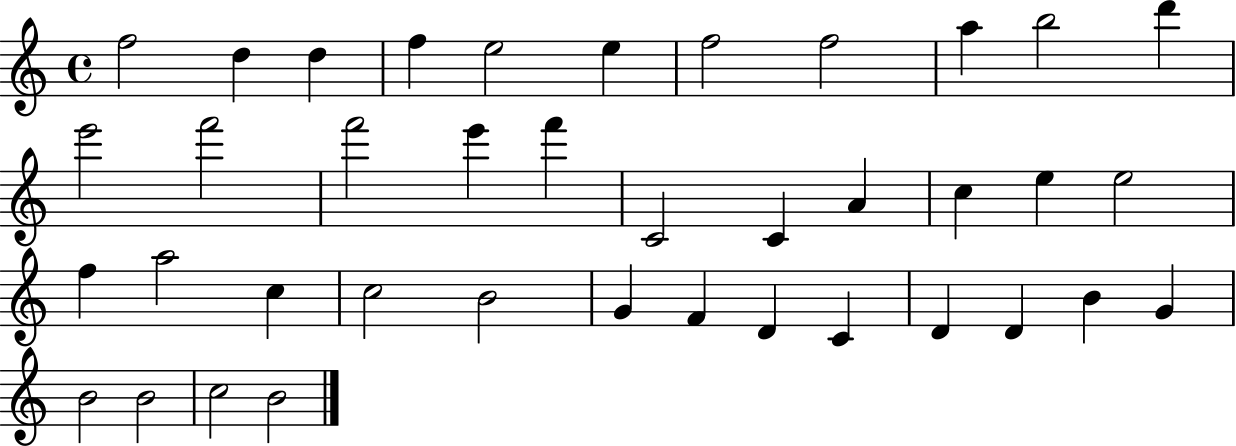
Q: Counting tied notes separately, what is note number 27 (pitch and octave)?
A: B4